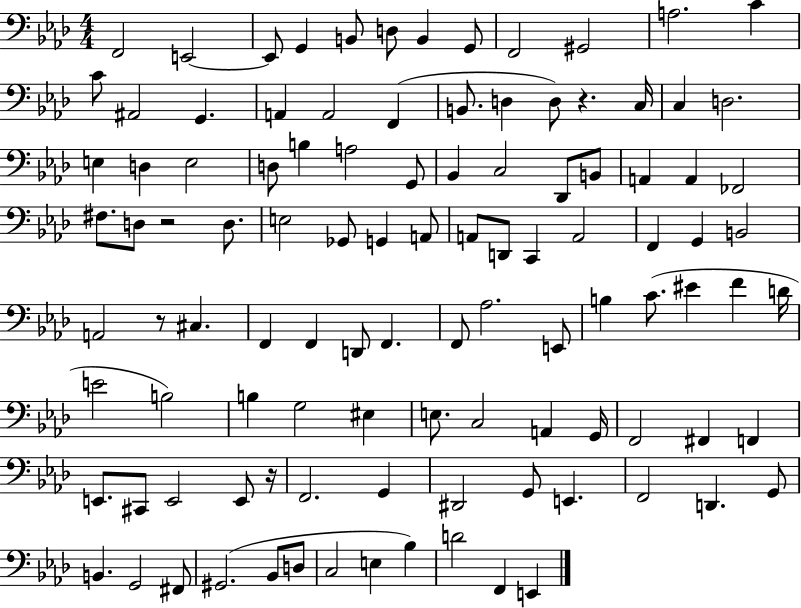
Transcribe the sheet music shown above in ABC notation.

X:1
T:
M:4/4
L:1/8
K:Ab clef=bass
F,,4 =E,,4- | =E,, G,,2 =B,, =D, =B,,2 G,, | F,,4 ^G,,4 | =A,6 C2 |
C ^A,,4 G,,3 | =A,,2 =A,,4 (F,,2 | =B,,3/2 =D,2 =D,) z3 C,/2 | C,2 =D,6 |
=E,2 =D,2 =E,4 | =D, =B,2 =A,4 G,, | B,,2 C,4 D,, =B,, | =A,,2 =A,,2 _F,,4 |
^F,3/2 =D, z4 =D,3/2 | =E,4 _G,, =G,,2 =A,, | =A,, =D,, C,,2 =A,,4 | F,,2 G,,2 =B,,4 |
=A,,4 z ^C,3 | F,,2 F,,2 =D,, F,,3 | F,, A,6 =E,, | =B,2 (C3/2 ^E2 F2 =D/2 |
=E4 =B,4) | =B,2 G,4 ^E,2 | =E,3/2 C,4 =A,,2 G,,/2 | F,,4 ^F,,2 =F,,2 |
=E,,3/2 ^C,, =E,,4 =E,, z/2 | F,,6 G,,2 | ^D,,4 G,, =E,,3 | F,,4 =D,,3 G,, |
=B,,3 G,,4 ^F,, | (^G,,6 B,, =D, | C,4 =E,2 B,2) | =D4 F,,2 =E,,2 |]